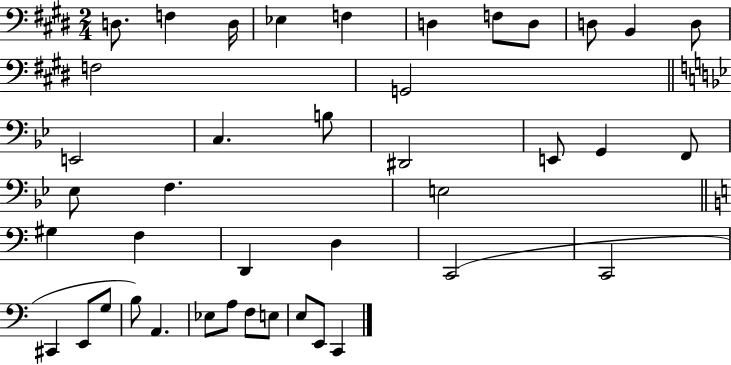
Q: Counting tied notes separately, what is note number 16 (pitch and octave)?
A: B3